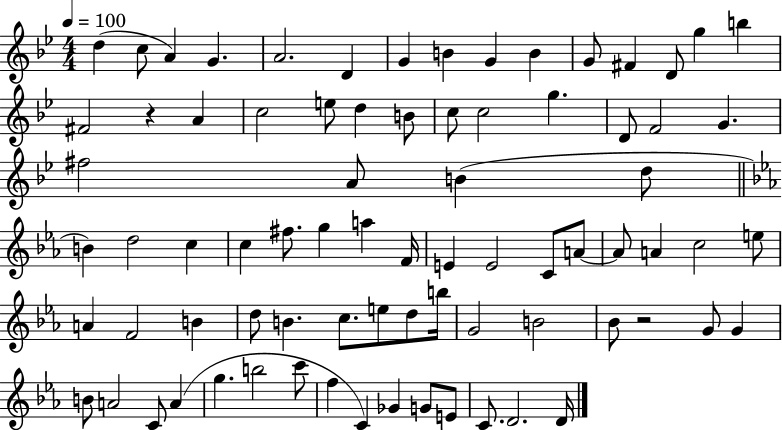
D5/q C5/e A4/q G4/q. A4/h. D4/q G4/q B4/q G4/q B4/q G4/e F#4/q D4/e G5/q B5/q F#4/h R/q A4/q C5/h E5/e D5/q B4/e C5/e C5/h G5/q. D4/e F4/h G4/q. F#5/h A4/e B4/q D5/e B4/q D5/h C5/q C5/q F#5/e. G5/q A5/q F4/s E4/q E4/h C4/e A4/e A4/e A4/q C5/h E5/e A4/q F4/h B4/q D5/e B4/q. C5/e. E5/e D5/e B5/s G4/h B4/h Bb4/e R/h G4/e G4/q B4/e A4/h C4/e A4/q G5/q. B5/h C6/e F5/q C4/q Gb4/q G4/e E4/e C4/e. D4/h. D4/s